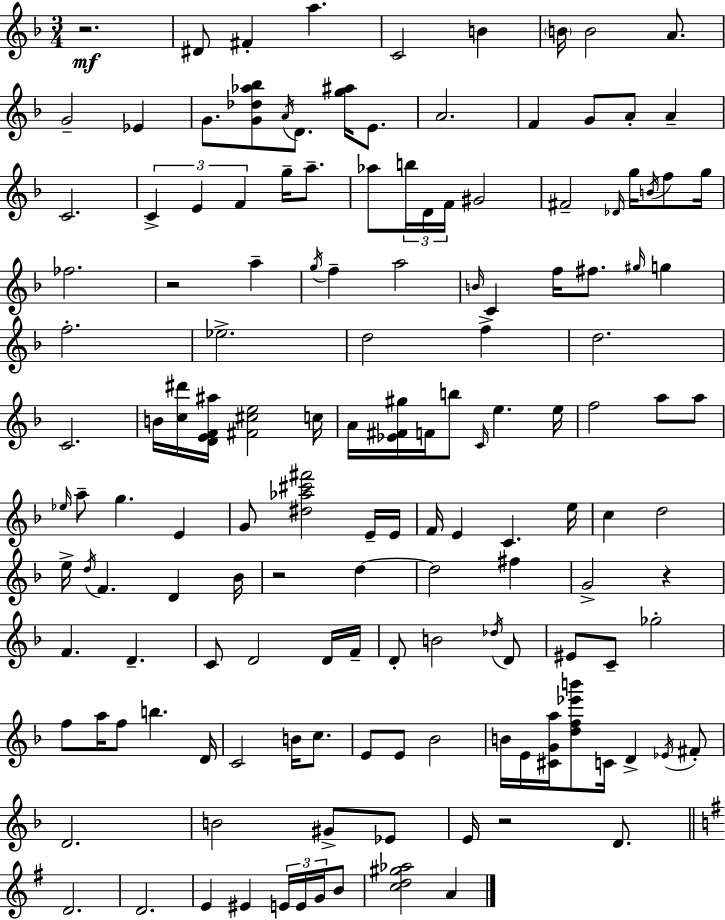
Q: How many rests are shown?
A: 5